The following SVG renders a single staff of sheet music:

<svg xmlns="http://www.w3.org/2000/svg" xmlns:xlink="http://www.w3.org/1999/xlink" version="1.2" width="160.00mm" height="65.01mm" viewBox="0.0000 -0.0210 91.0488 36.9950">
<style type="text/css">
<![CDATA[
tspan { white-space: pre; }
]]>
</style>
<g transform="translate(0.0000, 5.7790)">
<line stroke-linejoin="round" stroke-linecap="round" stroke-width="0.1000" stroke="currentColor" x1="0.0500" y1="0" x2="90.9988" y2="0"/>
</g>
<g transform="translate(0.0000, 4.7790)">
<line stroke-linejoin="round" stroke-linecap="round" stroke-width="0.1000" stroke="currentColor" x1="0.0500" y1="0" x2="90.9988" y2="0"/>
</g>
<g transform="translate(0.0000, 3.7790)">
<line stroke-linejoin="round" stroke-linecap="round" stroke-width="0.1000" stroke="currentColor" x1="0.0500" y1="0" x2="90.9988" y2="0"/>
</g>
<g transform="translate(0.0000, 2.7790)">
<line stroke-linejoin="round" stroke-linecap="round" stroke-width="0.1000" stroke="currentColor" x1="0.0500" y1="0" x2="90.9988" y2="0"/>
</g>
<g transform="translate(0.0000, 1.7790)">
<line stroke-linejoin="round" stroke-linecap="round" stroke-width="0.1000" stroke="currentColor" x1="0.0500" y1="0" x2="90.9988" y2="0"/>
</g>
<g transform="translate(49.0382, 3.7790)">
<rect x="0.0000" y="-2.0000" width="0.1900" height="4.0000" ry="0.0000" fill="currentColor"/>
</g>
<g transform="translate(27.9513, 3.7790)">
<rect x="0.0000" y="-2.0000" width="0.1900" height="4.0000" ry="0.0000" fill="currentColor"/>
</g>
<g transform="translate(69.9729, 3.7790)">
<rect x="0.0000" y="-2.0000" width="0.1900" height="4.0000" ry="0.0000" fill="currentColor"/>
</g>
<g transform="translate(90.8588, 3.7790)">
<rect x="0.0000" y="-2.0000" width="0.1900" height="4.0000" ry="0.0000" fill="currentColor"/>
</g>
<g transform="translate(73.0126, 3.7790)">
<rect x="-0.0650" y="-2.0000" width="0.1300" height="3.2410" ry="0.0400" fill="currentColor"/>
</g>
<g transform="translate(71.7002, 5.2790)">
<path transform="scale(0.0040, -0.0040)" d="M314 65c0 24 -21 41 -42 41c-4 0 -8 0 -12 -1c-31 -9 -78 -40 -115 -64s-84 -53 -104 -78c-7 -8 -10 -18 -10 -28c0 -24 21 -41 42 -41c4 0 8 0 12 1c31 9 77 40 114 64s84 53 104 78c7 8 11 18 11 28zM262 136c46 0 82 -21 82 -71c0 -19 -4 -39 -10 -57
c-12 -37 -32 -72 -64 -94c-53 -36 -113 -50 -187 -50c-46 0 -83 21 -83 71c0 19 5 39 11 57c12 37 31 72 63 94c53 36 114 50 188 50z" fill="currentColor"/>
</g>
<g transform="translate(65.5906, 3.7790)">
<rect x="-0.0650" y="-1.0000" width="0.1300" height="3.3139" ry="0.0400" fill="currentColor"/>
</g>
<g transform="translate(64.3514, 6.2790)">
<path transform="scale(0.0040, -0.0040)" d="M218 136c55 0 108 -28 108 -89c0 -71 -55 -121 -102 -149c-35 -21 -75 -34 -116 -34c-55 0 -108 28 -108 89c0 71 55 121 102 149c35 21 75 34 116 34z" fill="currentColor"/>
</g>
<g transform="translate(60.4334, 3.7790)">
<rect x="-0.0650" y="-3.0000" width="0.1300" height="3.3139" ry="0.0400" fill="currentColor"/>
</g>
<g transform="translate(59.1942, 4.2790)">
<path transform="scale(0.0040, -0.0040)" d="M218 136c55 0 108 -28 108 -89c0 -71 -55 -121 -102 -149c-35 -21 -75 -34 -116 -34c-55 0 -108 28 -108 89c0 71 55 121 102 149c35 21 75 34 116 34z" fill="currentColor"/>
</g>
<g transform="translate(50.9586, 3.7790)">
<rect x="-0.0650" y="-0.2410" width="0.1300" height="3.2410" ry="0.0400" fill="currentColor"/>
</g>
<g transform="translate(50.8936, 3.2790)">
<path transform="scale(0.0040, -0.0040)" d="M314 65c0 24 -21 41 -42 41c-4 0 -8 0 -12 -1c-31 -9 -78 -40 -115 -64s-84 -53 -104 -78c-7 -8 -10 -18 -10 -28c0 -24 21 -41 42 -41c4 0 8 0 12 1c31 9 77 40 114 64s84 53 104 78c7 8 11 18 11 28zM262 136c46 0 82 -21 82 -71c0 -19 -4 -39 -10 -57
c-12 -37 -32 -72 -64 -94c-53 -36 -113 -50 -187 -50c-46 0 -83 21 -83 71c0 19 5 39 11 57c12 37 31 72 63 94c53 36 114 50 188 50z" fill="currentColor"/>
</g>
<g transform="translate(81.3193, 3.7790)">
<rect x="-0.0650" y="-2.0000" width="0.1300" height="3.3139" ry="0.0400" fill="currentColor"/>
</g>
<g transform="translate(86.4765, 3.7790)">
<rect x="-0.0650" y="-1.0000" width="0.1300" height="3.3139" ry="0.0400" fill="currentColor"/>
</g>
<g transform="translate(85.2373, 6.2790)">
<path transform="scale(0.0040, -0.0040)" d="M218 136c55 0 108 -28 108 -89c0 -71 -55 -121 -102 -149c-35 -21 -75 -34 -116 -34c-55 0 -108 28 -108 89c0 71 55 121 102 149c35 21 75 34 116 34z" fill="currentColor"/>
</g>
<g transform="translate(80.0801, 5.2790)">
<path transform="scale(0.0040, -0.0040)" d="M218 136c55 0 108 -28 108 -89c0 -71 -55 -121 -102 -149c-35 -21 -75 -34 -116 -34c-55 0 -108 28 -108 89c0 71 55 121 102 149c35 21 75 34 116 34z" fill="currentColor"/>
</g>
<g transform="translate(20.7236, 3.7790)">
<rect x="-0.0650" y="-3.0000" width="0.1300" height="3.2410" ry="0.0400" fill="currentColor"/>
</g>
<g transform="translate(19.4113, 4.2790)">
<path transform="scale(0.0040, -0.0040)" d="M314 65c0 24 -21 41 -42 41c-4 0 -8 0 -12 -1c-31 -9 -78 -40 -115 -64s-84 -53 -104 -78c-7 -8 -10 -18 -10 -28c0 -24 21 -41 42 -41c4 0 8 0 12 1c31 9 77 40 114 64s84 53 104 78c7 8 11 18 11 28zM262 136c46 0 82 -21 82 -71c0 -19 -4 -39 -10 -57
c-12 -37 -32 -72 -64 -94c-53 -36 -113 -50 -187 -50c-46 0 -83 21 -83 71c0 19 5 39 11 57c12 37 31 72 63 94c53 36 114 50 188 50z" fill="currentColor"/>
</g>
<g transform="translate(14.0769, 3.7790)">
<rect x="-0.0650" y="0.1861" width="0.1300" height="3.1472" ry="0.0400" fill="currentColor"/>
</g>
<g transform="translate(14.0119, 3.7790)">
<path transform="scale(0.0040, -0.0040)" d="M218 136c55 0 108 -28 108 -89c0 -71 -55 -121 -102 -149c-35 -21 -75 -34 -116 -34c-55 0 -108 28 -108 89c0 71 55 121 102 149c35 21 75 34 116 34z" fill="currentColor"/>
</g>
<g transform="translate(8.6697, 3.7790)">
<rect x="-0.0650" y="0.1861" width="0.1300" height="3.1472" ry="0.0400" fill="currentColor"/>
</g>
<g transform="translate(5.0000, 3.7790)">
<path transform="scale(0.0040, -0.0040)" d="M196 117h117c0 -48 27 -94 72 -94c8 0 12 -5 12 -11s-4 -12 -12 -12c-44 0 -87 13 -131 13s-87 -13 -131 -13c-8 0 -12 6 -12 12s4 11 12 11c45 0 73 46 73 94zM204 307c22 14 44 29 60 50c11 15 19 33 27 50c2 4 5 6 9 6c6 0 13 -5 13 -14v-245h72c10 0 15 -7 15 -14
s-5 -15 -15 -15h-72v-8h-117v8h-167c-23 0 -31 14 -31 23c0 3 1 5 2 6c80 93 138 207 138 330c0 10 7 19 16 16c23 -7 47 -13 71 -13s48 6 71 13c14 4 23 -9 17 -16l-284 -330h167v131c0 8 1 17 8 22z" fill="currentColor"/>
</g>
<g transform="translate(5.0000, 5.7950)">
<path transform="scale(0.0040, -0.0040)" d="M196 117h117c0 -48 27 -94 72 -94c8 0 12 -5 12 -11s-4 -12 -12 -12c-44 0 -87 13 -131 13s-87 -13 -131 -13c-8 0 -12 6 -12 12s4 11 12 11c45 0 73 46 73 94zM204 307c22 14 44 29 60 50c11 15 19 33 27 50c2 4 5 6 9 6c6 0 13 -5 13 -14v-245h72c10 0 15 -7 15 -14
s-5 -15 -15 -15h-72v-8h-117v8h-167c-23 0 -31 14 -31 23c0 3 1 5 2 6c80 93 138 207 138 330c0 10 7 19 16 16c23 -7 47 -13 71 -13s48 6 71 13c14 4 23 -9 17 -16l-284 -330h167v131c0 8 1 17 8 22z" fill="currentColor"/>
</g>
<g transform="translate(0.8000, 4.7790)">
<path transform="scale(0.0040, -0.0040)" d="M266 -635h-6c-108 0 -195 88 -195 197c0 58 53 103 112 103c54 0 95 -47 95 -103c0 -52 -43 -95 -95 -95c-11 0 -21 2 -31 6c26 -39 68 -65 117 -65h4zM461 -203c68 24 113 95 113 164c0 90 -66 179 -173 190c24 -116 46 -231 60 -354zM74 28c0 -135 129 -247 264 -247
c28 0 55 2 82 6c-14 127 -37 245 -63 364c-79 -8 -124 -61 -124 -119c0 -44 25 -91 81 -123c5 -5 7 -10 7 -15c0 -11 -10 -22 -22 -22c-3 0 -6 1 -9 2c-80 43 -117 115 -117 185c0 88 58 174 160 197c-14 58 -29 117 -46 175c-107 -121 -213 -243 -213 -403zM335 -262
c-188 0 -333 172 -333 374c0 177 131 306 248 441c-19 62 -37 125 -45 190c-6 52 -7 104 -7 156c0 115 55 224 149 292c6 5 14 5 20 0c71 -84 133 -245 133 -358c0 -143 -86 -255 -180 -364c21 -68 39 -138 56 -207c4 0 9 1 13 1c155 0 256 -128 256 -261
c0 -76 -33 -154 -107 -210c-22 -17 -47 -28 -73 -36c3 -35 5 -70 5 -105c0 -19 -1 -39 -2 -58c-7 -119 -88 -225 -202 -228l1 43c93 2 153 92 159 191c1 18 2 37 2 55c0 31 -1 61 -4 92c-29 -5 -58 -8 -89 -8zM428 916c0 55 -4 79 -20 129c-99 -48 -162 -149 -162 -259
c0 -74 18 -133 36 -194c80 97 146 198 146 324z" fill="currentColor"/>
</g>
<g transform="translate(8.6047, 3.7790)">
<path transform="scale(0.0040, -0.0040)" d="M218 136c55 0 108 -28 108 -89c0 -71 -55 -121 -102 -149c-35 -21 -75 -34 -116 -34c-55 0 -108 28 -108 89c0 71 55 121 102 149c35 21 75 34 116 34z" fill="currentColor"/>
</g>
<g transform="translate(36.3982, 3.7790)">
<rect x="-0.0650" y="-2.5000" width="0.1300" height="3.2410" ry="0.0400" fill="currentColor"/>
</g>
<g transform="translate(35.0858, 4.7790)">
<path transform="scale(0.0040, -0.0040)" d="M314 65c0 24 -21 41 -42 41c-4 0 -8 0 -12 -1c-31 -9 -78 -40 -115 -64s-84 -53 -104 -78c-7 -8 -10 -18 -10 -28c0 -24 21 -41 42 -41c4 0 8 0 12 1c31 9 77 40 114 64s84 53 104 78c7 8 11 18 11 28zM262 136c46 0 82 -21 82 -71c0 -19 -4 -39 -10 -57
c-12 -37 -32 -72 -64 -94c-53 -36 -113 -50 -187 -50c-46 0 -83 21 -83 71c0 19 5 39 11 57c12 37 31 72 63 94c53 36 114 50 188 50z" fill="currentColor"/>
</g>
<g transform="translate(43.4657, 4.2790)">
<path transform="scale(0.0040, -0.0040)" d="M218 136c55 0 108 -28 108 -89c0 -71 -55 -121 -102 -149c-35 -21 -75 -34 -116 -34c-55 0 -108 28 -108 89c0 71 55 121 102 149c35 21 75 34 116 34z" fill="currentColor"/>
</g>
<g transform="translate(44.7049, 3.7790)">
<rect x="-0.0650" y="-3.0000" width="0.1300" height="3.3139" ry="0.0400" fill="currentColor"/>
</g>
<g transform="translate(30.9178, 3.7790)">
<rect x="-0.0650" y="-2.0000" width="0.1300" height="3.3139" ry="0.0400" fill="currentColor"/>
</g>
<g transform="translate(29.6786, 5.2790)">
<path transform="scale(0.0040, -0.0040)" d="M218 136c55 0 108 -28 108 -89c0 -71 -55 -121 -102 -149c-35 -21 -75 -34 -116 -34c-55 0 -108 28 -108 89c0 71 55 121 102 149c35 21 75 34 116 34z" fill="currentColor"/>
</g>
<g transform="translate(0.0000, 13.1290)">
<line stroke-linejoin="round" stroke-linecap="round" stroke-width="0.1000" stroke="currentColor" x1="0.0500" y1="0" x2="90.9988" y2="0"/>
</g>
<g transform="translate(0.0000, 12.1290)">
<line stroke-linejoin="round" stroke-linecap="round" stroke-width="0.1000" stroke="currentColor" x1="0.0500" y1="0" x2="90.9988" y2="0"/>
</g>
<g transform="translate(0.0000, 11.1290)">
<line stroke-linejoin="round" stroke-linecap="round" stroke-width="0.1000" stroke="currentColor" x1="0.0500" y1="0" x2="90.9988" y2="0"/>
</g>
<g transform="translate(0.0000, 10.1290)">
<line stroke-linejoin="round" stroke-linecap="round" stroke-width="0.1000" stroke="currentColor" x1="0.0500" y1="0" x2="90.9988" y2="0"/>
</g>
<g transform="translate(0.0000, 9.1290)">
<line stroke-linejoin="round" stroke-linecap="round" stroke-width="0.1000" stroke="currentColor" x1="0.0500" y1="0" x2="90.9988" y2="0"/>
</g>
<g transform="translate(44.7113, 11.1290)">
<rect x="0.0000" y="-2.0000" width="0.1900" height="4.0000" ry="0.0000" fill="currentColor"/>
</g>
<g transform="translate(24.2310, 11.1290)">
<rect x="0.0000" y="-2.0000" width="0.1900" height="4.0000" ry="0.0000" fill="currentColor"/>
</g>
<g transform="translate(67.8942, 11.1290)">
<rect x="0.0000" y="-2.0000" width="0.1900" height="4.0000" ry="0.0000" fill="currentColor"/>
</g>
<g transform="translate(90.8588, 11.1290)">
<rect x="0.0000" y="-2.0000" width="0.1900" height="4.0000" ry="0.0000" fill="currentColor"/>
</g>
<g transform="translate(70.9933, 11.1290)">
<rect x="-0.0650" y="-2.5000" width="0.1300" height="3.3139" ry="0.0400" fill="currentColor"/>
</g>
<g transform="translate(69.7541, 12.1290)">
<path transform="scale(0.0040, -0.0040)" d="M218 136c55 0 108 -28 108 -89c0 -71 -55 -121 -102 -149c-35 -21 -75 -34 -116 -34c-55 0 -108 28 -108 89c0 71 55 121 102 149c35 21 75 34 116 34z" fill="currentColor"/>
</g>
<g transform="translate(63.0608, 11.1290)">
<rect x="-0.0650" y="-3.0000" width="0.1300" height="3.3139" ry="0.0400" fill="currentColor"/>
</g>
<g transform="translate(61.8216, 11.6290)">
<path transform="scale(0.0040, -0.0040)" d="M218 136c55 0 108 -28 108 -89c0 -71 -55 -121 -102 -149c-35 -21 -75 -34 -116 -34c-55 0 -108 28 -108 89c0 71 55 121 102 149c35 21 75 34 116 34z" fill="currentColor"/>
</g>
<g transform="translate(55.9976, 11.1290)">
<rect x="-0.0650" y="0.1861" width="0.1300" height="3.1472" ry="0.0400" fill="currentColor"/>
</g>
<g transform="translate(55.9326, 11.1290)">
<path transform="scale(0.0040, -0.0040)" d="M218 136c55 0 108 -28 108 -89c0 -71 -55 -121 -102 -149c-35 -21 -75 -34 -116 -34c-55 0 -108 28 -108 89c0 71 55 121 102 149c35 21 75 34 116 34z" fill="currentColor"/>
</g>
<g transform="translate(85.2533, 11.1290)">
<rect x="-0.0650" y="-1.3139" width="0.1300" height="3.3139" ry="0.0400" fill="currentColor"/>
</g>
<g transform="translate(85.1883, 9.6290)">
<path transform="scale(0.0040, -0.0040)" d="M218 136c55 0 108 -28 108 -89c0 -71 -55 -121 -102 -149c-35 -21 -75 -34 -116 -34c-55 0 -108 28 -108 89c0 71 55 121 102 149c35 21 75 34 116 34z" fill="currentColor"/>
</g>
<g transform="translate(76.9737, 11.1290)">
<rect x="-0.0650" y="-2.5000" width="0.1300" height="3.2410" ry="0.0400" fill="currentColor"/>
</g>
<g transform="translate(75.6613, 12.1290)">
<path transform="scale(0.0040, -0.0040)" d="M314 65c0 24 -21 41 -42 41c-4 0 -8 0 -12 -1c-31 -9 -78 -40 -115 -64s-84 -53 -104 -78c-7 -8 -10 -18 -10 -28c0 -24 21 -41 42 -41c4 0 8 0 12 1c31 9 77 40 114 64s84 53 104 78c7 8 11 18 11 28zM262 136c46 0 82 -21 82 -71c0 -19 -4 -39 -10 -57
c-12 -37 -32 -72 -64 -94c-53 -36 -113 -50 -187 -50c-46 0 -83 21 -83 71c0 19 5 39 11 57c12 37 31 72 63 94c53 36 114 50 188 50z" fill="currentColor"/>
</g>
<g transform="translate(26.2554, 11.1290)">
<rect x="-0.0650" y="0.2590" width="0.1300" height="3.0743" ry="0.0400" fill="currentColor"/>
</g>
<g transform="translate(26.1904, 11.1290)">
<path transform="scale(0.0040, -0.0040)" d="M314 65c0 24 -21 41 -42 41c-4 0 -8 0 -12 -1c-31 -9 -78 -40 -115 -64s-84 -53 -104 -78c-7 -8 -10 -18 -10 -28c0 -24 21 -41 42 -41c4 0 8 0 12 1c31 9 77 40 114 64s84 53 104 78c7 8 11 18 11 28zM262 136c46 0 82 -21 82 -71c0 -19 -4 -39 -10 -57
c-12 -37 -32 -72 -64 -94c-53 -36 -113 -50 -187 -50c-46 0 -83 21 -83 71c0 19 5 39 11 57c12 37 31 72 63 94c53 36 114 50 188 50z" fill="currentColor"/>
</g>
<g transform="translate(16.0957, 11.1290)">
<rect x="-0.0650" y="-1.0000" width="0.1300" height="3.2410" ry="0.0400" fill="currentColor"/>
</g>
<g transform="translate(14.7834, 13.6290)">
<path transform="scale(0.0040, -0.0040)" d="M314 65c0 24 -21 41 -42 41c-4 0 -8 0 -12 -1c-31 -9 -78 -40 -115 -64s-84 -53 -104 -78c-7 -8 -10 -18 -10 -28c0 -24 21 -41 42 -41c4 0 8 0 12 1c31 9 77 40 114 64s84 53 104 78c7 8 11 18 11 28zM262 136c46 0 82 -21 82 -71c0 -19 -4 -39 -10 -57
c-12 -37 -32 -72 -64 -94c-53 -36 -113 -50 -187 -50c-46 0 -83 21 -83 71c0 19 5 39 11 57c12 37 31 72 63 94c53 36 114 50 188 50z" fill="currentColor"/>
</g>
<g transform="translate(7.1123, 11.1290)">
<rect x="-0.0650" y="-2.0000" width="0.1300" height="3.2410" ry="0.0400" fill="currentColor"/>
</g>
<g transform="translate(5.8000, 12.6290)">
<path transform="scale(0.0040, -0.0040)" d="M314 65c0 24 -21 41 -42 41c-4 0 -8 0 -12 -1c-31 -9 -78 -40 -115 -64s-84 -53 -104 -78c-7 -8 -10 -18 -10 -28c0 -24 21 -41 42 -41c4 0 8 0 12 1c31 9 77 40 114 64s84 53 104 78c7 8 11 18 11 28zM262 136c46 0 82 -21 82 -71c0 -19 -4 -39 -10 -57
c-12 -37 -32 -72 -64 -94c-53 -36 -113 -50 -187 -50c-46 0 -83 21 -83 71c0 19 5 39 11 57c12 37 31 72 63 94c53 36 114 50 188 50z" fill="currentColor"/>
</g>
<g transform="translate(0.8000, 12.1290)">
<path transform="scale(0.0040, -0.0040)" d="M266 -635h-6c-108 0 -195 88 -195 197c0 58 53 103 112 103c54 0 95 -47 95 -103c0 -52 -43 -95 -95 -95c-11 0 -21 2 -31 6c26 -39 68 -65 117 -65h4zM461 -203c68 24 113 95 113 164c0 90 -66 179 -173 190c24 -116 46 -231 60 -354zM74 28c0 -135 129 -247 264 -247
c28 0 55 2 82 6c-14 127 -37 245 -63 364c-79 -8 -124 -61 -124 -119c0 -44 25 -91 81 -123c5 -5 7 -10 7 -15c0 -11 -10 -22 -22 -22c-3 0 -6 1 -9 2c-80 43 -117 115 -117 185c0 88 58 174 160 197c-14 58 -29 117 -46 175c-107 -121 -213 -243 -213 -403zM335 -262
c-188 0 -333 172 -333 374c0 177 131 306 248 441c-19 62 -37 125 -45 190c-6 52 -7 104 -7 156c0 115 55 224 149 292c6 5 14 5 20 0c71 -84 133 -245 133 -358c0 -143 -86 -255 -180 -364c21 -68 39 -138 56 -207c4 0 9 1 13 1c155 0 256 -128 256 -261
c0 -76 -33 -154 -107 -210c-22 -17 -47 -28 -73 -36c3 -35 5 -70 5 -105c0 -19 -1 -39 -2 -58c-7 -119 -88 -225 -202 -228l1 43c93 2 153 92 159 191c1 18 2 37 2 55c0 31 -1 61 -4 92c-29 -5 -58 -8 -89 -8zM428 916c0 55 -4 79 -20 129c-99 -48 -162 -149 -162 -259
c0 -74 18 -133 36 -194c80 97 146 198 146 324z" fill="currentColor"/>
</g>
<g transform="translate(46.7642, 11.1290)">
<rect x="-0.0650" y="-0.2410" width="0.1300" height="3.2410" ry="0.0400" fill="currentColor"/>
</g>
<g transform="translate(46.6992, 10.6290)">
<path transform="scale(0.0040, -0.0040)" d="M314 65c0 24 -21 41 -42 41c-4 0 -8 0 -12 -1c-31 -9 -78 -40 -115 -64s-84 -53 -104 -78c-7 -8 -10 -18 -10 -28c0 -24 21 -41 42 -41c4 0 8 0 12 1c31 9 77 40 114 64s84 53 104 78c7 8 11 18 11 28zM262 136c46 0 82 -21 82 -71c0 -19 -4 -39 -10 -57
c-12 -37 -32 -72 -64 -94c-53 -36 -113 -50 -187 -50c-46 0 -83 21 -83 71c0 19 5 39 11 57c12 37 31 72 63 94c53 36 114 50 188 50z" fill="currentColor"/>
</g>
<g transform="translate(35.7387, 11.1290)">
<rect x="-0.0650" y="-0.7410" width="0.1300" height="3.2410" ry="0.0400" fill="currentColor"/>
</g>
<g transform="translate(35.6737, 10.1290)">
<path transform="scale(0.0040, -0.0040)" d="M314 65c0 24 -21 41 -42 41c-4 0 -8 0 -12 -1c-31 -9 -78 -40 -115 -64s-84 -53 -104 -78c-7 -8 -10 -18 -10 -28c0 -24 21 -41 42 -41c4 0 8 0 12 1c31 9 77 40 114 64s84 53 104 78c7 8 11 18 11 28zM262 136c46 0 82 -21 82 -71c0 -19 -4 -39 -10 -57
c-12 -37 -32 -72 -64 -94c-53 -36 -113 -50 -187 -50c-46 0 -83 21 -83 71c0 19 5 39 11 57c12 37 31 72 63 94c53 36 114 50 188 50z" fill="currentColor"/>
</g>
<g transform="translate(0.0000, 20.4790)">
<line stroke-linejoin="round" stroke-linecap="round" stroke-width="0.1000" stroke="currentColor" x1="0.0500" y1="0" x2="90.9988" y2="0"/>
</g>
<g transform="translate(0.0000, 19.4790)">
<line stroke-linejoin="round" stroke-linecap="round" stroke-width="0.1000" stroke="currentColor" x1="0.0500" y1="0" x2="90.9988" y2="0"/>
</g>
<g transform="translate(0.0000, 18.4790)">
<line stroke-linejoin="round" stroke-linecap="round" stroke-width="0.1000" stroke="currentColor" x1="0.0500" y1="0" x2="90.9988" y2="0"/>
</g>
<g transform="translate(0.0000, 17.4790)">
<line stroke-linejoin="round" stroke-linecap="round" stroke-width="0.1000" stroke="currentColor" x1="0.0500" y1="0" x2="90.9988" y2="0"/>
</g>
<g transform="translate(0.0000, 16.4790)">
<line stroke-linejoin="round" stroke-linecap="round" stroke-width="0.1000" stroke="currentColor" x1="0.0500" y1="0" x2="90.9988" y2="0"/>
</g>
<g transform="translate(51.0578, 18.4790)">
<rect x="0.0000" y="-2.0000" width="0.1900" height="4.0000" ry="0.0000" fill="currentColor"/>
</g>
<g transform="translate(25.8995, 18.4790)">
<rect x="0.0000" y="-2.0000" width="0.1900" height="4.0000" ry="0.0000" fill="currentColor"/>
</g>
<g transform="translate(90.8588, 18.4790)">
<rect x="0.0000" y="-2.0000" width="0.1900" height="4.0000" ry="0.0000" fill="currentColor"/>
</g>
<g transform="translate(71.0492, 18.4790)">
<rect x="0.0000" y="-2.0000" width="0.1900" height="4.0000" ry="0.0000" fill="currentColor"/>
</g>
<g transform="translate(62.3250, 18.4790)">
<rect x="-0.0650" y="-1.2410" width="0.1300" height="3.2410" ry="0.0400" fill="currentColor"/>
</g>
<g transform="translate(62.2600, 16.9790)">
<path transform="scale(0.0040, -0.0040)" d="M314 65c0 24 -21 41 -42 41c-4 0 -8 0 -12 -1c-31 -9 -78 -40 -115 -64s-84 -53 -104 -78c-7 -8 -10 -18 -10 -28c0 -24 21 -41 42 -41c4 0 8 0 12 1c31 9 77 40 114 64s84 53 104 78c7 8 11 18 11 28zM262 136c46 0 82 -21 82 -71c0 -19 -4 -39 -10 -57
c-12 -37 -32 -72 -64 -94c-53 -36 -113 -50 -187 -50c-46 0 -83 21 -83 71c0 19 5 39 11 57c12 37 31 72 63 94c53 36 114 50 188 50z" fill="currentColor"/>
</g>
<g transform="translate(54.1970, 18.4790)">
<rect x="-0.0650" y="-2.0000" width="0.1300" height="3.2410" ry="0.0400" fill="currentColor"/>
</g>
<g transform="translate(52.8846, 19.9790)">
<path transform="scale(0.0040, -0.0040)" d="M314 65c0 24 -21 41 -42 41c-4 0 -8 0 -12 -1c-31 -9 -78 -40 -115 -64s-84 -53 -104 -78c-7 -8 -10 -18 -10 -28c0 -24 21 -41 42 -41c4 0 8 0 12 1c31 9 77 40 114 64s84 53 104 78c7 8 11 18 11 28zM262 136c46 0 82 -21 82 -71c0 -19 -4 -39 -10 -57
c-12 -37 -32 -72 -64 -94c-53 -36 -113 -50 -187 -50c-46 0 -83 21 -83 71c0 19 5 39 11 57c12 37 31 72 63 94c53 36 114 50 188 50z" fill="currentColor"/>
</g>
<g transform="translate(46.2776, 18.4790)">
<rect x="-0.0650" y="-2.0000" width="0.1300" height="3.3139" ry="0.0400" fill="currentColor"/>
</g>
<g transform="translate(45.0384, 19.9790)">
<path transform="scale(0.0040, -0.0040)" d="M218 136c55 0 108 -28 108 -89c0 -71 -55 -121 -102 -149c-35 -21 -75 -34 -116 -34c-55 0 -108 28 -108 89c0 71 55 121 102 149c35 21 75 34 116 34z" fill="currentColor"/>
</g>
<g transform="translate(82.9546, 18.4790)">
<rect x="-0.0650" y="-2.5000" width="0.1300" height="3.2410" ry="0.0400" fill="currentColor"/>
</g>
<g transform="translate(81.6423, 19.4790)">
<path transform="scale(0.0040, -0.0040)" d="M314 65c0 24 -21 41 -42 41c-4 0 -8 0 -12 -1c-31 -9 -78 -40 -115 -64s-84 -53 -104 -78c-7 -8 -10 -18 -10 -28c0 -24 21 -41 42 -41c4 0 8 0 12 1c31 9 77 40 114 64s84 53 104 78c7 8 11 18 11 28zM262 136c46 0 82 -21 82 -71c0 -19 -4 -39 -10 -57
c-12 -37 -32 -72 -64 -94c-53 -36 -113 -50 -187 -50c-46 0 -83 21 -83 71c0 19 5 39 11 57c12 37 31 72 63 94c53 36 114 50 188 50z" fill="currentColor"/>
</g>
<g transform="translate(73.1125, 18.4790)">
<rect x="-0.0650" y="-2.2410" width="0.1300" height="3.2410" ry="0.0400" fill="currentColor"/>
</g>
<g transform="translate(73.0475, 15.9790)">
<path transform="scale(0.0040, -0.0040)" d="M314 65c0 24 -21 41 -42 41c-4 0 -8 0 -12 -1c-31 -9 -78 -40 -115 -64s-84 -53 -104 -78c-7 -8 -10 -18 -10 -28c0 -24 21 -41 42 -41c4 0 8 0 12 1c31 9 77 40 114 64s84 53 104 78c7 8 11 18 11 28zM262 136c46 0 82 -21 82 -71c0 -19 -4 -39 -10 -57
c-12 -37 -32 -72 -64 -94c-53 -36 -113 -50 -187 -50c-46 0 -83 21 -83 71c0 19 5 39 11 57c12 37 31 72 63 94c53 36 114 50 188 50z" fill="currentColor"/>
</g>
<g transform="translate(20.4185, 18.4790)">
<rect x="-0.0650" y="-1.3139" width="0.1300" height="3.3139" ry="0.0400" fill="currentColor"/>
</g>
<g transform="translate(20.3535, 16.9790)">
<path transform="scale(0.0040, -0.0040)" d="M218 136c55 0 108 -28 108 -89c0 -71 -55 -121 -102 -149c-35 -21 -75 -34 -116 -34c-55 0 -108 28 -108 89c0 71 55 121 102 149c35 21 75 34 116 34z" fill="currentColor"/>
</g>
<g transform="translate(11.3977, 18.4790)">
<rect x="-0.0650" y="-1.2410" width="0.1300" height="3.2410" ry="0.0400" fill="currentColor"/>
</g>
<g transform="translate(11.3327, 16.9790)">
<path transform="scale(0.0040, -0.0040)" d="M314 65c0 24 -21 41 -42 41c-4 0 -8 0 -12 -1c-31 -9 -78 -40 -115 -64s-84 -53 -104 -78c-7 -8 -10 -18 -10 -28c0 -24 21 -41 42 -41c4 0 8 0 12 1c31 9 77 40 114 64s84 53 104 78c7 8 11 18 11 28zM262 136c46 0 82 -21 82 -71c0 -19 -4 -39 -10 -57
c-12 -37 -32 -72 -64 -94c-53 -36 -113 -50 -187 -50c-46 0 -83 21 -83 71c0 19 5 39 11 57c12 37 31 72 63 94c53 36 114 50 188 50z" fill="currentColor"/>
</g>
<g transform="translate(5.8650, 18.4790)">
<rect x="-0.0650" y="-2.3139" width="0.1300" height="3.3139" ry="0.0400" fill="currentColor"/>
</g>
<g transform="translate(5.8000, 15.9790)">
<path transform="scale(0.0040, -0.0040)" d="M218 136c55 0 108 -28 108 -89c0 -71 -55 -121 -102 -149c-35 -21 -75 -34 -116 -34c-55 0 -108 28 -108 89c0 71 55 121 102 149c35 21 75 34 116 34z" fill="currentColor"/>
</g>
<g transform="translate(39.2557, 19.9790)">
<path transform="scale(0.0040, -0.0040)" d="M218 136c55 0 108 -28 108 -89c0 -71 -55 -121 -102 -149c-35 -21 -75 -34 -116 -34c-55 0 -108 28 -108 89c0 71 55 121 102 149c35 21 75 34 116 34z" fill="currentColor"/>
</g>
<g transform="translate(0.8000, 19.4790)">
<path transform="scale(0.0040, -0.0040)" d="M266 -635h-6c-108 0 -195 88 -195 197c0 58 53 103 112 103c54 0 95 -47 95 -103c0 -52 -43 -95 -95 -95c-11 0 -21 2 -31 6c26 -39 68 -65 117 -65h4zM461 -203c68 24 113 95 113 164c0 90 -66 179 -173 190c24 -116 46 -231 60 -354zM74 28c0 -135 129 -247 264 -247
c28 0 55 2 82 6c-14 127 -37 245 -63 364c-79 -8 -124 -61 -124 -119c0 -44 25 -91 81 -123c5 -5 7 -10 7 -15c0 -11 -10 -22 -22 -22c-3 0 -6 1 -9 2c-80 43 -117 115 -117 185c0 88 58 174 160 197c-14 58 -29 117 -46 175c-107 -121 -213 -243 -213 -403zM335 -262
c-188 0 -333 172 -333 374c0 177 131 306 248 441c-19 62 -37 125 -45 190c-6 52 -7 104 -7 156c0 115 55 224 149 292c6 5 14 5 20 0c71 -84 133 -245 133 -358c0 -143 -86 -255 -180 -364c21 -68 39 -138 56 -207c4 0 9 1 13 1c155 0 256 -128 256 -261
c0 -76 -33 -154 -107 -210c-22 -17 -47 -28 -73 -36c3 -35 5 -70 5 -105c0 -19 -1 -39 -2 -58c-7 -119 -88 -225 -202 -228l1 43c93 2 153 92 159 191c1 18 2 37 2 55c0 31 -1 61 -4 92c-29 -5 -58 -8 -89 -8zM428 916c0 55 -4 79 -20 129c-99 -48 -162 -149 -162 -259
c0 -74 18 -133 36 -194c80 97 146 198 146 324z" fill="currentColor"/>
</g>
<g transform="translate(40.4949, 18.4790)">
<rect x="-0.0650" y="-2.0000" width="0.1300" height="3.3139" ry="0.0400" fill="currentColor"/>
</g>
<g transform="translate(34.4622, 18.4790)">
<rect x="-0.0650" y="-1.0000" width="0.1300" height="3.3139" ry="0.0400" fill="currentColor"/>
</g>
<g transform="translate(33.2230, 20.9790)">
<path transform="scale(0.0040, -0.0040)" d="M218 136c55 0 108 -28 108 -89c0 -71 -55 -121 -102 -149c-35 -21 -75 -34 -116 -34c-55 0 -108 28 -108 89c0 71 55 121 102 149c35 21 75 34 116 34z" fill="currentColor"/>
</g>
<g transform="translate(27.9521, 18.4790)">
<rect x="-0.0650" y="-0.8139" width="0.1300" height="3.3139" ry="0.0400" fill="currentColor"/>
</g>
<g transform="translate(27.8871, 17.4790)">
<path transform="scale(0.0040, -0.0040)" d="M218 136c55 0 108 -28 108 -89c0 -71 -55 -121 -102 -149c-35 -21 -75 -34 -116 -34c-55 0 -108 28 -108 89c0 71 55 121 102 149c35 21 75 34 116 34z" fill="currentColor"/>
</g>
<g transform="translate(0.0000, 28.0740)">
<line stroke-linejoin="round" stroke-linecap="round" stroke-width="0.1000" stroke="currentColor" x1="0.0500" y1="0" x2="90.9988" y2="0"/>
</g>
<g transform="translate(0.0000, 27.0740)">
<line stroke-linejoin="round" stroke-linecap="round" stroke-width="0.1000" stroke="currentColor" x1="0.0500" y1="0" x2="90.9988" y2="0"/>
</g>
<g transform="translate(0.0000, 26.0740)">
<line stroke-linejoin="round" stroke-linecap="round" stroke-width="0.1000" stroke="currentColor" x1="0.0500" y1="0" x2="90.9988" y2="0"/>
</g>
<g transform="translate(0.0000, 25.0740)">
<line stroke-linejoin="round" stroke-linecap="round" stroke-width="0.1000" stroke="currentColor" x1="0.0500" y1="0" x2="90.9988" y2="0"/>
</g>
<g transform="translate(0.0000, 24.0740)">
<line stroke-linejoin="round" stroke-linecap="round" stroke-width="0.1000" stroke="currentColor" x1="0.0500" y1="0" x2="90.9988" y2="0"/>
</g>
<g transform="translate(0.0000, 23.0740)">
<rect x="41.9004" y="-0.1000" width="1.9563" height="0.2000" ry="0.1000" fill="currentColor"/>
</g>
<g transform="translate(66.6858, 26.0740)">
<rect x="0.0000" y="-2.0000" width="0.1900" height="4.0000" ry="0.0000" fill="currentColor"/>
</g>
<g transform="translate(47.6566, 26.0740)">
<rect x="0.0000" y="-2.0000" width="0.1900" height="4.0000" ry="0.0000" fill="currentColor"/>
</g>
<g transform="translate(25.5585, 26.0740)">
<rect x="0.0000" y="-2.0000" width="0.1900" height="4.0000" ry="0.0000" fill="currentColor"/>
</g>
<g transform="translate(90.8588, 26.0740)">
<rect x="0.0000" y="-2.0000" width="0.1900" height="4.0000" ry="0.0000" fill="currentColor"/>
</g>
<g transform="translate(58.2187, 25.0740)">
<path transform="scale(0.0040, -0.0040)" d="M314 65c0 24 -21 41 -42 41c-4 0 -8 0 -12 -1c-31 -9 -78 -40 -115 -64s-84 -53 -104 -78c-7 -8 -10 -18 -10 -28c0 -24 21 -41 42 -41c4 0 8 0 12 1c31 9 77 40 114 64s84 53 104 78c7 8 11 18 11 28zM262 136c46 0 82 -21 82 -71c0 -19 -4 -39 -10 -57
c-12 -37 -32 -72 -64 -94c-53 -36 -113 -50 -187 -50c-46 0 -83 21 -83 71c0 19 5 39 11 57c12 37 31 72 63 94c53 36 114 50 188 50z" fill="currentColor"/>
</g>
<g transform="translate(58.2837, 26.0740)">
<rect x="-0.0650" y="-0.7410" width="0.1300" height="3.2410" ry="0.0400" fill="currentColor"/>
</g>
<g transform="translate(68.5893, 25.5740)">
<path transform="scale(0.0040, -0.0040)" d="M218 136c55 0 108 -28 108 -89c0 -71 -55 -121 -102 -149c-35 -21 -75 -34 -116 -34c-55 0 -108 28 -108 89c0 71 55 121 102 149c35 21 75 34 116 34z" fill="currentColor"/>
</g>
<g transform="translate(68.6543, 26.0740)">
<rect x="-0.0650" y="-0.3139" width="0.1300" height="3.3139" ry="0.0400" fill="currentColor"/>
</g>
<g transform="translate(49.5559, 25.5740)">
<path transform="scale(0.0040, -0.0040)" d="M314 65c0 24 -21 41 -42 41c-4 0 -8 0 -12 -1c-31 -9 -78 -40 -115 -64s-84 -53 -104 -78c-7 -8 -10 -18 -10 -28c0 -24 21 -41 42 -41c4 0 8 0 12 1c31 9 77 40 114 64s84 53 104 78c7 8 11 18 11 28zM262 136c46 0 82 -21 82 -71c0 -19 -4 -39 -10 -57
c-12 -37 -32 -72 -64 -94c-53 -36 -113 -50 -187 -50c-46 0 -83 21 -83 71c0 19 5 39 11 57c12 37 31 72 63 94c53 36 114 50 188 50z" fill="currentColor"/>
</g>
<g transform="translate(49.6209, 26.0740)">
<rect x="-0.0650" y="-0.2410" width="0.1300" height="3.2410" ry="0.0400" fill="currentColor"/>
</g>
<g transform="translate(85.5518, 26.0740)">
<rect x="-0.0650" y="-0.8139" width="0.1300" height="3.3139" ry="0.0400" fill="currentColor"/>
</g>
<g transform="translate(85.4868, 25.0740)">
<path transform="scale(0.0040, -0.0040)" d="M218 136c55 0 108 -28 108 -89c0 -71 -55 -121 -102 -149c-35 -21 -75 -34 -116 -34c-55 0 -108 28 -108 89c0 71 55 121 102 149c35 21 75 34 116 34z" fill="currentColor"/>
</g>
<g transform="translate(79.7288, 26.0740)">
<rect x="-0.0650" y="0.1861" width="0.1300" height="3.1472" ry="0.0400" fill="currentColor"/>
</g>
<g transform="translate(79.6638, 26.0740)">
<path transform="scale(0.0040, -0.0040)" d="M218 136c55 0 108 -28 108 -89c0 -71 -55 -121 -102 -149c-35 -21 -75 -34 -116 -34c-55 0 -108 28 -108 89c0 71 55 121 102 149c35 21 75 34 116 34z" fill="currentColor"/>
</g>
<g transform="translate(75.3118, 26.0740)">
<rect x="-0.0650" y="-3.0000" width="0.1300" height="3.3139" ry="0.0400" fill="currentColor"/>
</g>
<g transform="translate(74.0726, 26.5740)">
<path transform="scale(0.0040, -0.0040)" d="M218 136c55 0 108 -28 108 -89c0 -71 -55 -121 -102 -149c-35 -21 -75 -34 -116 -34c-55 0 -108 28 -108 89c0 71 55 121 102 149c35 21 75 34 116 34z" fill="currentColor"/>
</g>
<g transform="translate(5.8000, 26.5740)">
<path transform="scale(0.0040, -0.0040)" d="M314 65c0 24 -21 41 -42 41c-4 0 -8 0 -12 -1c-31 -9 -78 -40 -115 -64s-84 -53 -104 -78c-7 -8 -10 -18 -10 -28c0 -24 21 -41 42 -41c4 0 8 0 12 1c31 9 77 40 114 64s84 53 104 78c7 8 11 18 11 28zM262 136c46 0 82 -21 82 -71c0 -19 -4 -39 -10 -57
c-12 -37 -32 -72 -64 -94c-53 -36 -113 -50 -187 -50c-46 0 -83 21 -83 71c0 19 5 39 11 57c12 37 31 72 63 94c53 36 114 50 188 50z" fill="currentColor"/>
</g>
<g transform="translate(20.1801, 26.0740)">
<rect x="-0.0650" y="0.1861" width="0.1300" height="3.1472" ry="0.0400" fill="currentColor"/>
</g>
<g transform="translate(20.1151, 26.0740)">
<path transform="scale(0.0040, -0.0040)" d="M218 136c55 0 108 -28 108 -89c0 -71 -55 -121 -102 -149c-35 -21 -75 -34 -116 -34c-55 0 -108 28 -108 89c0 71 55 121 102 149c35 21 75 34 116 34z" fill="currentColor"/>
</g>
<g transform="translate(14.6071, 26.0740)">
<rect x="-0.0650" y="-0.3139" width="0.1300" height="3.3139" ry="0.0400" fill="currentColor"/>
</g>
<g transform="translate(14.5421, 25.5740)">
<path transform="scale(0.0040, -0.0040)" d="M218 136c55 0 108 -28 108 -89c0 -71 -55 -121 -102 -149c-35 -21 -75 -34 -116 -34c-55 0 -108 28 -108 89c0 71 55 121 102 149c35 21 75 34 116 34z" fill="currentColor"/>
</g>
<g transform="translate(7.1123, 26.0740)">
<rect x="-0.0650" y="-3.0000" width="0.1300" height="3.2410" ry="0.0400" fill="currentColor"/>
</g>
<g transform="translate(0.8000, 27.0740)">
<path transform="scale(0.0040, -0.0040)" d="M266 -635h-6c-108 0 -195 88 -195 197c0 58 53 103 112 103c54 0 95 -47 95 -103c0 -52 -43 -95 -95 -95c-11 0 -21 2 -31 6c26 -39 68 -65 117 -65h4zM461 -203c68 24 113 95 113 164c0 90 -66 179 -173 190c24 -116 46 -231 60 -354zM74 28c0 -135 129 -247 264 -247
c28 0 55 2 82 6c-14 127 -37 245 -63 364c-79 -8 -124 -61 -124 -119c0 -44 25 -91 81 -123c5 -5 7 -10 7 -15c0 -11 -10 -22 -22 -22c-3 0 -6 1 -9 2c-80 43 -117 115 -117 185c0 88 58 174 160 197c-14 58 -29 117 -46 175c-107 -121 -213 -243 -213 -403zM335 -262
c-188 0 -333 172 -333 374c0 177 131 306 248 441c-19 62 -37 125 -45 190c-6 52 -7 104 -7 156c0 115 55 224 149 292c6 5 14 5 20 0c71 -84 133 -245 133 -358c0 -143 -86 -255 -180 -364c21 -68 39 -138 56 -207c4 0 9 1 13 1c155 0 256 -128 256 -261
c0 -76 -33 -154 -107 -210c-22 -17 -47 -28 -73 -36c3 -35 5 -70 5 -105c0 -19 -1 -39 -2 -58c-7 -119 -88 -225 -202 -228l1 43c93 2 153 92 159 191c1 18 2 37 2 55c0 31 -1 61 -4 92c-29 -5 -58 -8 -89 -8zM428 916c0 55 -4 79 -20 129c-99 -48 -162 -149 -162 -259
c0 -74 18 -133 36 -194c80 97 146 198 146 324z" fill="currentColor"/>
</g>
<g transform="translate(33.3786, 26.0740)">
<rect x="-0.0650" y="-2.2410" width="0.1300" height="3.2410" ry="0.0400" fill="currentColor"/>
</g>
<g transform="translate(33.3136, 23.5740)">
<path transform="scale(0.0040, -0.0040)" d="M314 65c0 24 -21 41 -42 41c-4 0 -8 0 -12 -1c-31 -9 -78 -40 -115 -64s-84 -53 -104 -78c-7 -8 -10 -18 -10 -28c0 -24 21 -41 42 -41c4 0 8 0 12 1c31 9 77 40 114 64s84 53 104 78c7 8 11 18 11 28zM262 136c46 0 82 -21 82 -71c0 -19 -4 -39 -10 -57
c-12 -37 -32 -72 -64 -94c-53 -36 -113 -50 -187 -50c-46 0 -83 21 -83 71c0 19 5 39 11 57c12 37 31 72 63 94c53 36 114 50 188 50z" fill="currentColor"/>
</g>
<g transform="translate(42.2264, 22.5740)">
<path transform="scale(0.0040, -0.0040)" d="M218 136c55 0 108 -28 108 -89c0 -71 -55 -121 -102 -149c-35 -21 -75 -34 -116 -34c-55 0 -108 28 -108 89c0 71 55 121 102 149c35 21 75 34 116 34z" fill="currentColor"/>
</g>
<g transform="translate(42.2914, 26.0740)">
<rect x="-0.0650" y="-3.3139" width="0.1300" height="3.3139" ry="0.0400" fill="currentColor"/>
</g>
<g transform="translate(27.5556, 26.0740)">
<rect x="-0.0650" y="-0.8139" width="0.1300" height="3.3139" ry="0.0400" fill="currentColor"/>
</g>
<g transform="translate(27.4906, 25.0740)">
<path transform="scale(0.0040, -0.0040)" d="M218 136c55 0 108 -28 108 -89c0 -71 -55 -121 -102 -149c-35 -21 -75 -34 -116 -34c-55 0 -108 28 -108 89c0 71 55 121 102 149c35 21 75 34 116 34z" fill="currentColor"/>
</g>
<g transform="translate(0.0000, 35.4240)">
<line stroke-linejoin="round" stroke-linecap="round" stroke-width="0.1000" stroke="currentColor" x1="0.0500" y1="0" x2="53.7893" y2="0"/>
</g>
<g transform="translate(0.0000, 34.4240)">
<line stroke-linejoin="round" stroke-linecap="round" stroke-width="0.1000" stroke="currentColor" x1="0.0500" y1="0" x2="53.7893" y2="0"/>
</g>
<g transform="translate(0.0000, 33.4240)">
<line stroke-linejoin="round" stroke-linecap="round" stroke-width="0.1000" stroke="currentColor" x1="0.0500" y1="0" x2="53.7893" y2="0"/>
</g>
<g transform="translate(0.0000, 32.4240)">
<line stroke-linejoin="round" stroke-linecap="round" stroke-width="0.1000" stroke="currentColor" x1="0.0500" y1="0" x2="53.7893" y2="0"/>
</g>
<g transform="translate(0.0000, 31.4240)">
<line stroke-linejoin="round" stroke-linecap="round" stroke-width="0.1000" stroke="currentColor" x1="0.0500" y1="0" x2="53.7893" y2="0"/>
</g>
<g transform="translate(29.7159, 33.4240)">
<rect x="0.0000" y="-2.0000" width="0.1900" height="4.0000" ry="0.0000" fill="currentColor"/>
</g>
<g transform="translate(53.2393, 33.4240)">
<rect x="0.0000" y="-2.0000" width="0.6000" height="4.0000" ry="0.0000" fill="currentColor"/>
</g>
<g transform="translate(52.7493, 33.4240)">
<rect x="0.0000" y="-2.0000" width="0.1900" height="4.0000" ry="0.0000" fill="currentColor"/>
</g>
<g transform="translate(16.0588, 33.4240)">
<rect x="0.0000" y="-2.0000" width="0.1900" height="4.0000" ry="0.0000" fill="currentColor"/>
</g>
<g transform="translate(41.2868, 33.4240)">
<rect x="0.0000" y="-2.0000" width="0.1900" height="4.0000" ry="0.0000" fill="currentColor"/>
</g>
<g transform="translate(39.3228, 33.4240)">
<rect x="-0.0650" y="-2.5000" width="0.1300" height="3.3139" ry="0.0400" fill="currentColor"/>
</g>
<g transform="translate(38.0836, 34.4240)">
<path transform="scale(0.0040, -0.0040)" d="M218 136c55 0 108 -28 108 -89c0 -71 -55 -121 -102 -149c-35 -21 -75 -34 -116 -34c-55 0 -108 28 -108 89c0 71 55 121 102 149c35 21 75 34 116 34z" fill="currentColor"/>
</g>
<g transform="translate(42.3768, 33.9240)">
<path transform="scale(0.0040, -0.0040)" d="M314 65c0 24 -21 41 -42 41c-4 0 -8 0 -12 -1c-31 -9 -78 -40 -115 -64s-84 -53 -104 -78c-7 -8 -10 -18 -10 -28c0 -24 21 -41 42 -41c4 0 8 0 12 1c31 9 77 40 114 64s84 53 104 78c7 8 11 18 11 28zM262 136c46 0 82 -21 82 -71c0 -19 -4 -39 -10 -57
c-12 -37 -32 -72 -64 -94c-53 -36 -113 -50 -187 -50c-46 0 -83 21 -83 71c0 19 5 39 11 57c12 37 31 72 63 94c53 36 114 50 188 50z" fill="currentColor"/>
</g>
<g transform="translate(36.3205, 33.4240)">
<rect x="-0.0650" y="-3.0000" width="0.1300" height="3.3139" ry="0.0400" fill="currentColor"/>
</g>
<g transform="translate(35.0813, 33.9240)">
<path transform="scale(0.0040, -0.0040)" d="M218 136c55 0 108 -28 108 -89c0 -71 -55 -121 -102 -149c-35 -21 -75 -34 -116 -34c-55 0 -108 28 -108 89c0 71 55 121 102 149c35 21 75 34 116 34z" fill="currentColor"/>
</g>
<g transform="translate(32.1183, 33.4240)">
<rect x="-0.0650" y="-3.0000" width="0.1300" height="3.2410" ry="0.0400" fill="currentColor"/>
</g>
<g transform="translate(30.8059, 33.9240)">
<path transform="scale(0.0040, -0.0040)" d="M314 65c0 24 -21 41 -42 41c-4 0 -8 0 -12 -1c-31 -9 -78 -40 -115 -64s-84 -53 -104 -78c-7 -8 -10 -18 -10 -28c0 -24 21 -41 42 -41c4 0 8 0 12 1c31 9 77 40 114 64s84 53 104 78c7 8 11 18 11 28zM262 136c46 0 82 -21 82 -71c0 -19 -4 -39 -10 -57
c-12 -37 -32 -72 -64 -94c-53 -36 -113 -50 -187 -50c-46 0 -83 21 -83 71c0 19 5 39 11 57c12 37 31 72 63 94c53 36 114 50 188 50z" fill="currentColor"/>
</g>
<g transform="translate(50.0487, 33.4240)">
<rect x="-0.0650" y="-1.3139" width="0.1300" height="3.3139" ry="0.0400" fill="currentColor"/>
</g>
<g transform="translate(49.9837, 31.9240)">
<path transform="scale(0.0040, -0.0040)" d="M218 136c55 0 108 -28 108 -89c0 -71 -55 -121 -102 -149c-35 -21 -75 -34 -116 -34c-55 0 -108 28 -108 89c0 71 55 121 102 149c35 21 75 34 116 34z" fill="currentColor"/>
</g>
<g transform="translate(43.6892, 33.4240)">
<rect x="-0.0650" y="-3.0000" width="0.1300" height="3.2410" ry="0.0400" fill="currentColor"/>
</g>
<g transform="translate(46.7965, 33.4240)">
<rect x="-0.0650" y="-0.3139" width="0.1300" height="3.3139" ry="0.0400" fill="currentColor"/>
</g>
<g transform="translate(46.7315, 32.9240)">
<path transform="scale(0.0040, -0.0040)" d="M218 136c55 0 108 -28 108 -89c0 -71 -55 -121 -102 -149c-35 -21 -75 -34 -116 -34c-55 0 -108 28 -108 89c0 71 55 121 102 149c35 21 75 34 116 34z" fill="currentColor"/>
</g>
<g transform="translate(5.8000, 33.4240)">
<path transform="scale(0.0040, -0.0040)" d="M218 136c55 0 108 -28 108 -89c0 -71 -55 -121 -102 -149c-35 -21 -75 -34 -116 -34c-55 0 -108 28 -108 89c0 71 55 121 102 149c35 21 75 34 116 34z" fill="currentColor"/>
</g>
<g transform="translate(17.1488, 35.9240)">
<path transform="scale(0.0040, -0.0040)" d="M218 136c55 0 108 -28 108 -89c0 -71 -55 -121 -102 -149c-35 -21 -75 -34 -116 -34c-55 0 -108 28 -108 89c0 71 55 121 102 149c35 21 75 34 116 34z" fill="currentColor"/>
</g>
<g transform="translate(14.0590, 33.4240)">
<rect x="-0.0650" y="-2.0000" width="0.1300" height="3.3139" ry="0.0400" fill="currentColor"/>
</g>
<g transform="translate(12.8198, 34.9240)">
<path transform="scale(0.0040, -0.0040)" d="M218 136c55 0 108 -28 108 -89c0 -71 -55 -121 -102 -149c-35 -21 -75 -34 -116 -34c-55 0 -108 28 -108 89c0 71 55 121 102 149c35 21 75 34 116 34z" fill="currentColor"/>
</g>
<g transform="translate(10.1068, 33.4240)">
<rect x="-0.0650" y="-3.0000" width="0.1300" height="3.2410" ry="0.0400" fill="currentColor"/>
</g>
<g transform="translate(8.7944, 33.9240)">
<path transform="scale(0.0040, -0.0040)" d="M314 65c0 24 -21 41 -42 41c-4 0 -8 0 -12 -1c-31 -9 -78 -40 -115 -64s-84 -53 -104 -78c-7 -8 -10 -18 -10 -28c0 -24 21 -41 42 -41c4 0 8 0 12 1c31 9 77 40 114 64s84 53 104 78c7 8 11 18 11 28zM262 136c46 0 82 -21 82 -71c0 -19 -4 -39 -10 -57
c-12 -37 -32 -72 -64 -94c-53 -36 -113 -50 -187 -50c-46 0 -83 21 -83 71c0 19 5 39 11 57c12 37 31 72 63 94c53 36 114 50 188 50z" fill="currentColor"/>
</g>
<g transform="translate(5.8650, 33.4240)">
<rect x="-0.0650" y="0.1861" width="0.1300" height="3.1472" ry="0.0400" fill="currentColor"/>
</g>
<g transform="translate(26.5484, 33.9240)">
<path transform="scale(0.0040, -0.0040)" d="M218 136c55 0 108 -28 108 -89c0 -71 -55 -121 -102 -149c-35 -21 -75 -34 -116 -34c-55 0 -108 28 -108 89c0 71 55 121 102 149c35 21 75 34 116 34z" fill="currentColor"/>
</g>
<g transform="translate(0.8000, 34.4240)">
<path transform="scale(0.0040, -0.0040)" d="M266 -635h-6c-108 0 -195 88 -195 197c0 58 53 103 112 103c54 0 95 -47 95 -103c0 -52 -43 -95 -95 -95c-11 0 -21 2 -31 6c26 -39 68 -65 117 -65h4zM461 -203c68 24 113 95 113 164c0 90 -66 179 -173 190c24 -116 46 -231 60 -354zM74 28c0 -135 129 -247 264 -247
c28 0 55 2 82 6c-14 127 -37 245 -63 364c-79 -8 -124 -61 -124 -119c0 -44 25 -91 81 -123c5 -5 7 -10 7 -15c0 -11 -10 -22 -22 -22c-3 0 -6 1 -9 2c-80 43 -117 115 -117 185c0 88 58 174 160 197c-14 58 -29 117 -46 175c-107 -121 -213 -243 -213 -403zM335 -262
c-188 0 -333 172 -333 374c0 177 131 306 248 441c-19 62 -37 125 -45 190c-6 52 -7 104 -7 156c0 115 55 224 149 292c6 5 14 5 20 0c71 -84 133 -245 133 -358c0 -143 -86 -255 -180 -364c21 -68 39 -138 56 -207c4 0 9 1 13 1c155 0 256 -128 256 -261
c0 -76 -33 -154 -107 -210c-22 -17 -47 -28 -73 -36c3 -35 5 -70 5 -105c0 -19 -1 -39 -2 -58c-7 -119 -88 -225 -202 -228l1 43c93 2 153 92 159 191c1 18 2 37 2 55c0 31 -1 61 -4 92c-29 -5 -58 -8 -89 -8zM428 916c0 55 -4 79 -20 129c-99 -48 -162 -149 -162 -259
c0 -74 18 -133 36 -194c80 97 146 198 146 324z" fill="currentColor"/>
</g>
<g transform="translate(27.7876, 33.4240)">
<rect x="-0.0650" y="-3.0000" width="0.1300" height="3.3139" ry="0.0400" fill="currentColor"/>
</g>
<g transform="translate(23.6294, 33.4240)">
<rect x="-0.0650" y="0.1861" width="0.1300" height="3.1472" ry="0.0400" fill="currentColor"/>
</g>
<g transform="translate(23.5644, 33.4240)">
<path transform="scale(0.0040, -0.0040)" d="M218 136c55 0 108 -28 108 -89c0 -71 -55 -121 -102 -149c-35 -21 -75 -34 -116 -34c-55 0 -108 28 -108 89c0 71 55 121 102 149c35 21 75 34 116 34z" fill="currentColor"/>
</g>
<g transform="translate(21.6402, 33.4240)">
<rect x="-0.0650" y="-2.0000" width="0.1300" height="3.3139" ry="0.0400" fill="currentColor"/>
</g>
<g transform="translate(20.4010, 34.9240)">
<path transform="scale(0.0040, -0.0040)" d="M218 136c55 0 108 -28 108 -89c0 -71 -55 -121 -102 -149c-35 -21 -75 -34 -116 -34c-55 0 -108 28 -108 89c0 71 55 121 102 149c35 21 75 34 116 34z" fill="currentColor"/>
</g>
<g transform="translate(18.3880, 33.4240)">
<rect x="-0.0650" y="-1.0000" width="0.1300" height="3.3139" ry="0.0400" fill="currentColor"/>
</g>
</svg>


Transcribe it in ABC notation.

X:1
T:
M:4/4
L:1/8
K:C
B2 B2 A4 | F2 G4 A2 | c4 A2 D2 | F4 F2 D2 |
F4 D4 | B4 d4 | c4 B2 A2 | G2 G4 e2 |
g2 e4 e2 | d2 D2 F2 F2 | F4 e4 | g4 G4 |
A4 c2 B2 | d2 g4 b2 | c4 d4 | c2 A2 B2 d2 |
B2 A4 F2 | D2 F2 B2 A2 | A4 A2 G2 | A4 c2 e2 |]